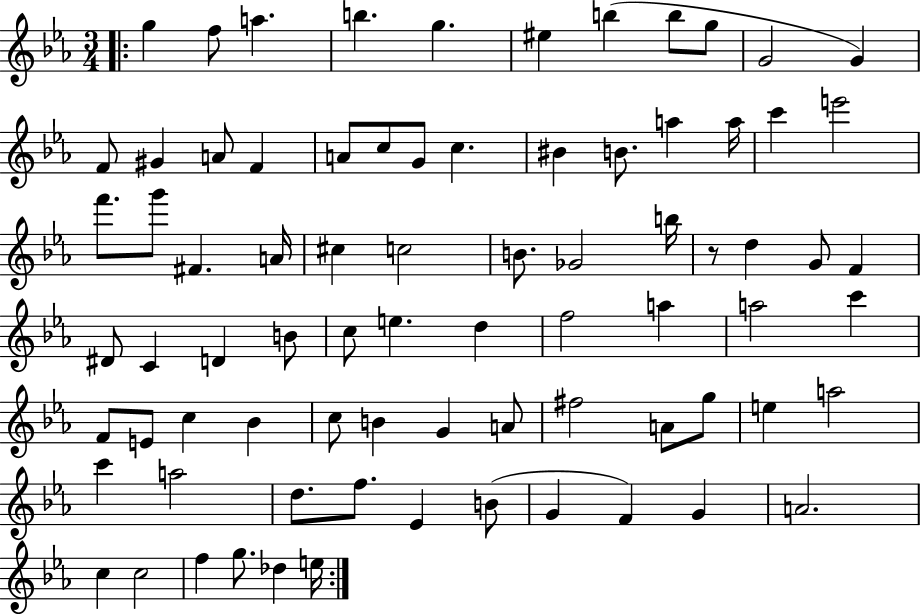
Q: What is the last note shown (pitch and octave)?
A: E5